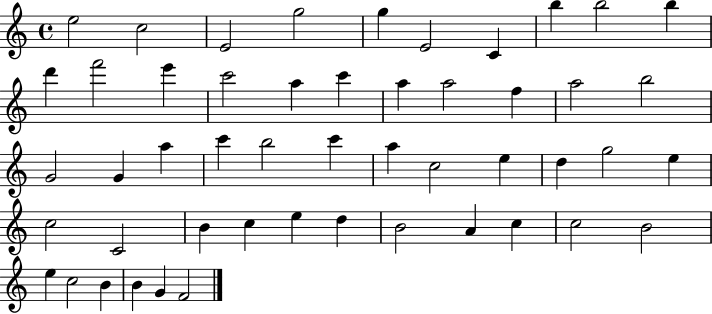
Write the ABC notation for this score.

X:1
T:
M:C
L:1/8
K:C
e4 c4 | E4 g4 | g2 E4 C2 | b2 b4 b2 |
d'2 f'4 e'2 | c'4 a2 c'2 | a2 a4 f2 | a4 b4 |
G4 G2 a2 | c'2 b4 c'2 | a2 c4 e2 | d2 g4 e2 |
c4 C4 | B2 c2 e2 d2 | B4 A2 c2 | c4 B4 |
e2 c4 B2 | B2 G2 F4 |]